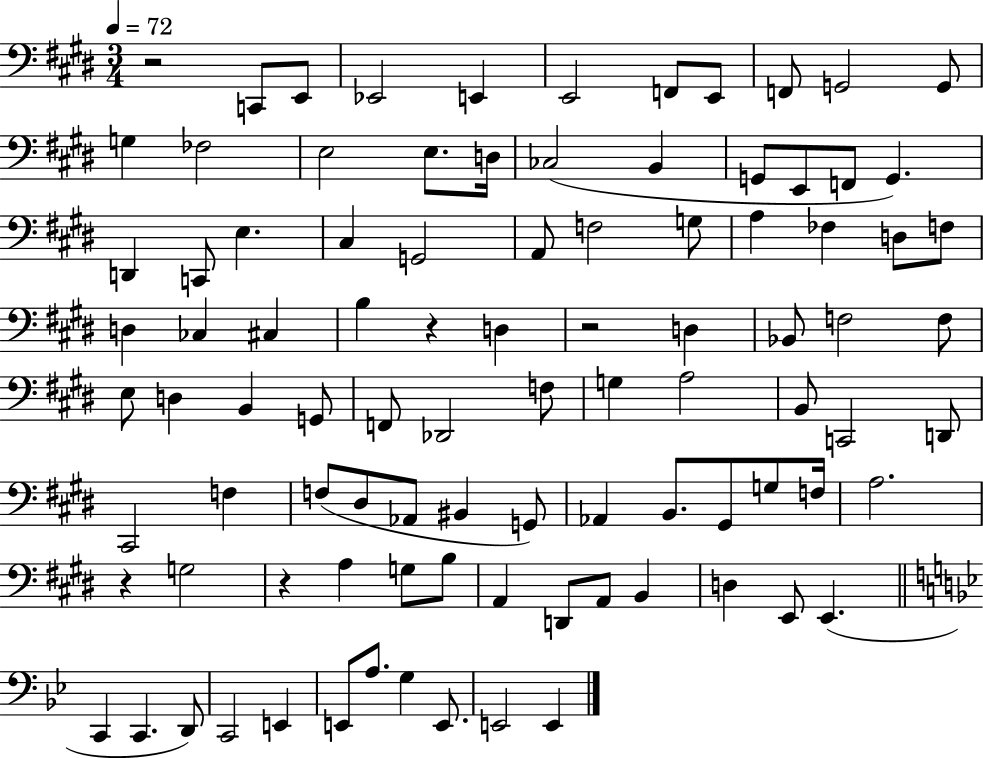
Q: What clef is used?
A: bass